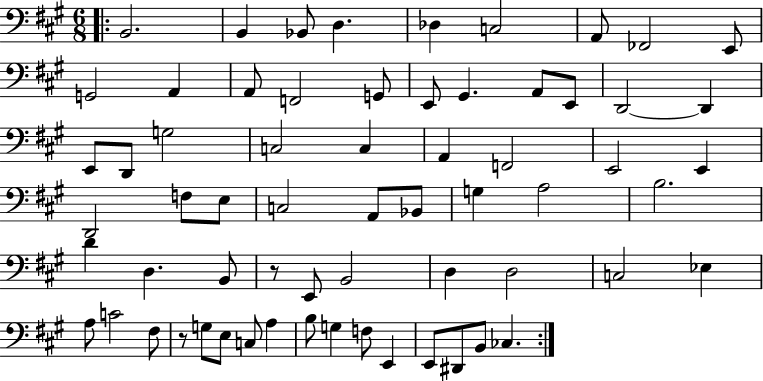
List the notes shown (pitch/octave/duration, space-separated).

B2/h. B2/q Bb2/e D3/q. Db3/q C3/h A2/e Fb2/h E2/e G2/h A2/q A2/e F2/h G2/e E2/e G#2/q. A2/e E2/e D2/h D2/q E2/e D2/e G3/h C3/h C3/q A2/q F2/h E2/h E2/q D2/h F3/e E3/e C3/h A2/e Bb2/e G3/q A3/h B3/h. D4/q D3/q. B2/e R/e E2/e B2/h D3/q D3/h C3/h Eb3/q A3/e C4/h F#3/e R/e G3/e E3/e C3/e A3/q B3/e G3/q F3/e E2/q E2/e D#2/e B2/e Cb3/q.